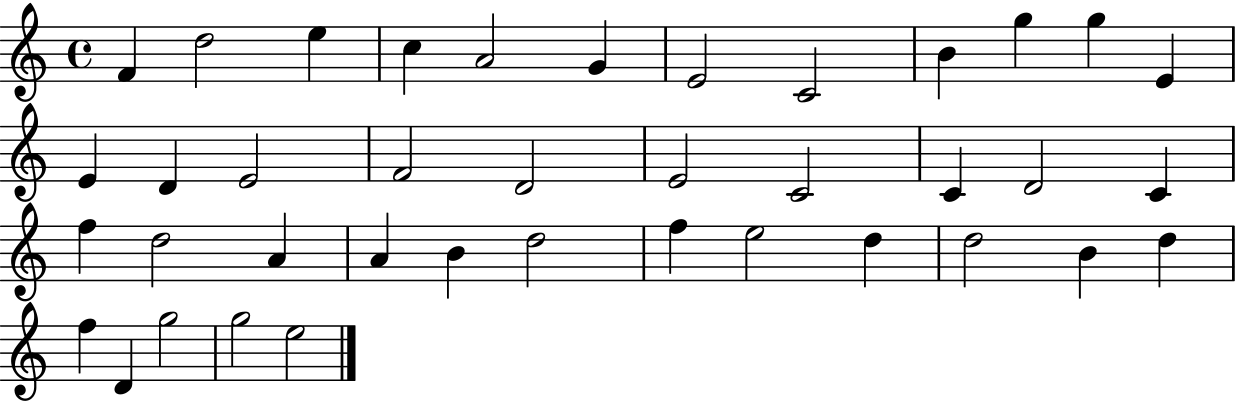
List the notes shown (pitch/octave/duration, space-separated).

F4/q D5/h E5/q C5/q A4/h G4/q E4/h C4/h B4/q G5/q G5/q E4/q E4/q D4/q E4/h F4/h D4/h E4/h C4/h C4/q D4/h C4/q F5/q D5/h A4/q A4/q B4/q D5/h F5/q E5/h D5/q D5/h B4/q D5/q F5/q D4/q G5/h G5/h E5/h